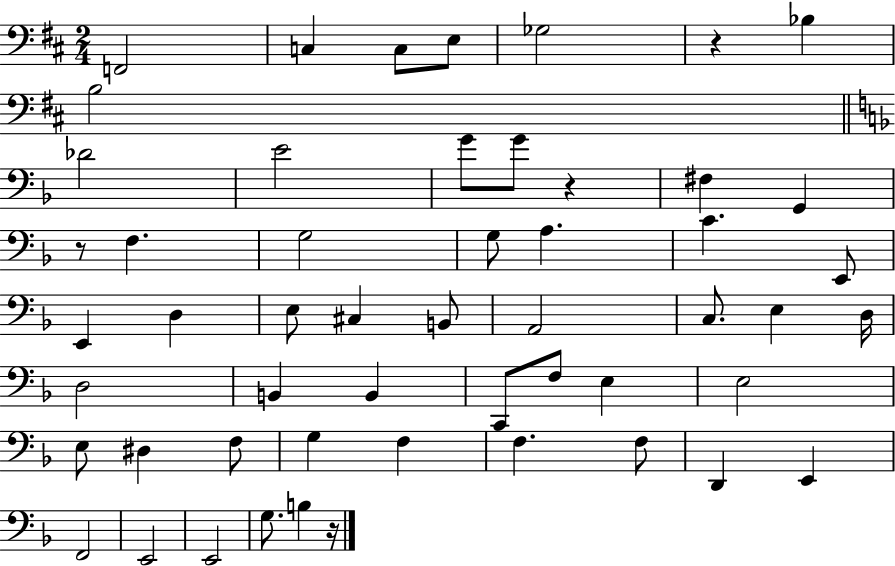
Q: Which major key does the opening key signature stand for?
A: D major